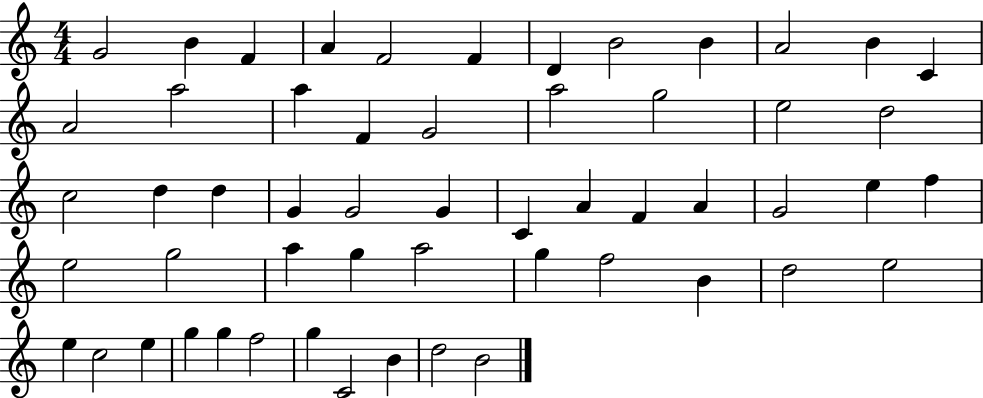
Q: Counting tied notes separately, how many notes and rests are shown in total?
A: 55